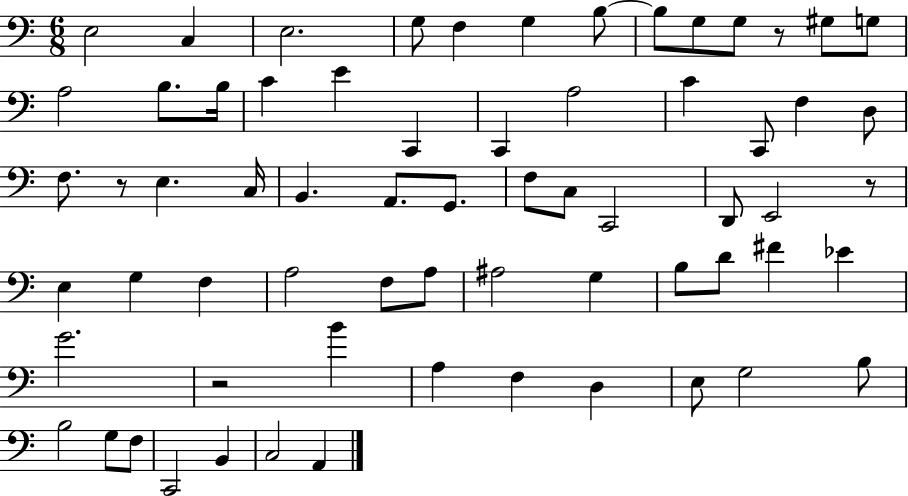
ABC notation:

X:1
T:
M:6/8
L:1/8
K:C clef=bass
E,4 C,2 | E,6 | G, F,2 G,2 B,- | B, G, G, z ^G, =G, |
A,4 B,3/2 B,/2 | C2 E2 C,,2 | C,,2 A,4 | C2 C,, F,2 D, |
F,3/2 z E,3 C,/2 | B,,3 A,,3/2 G,,3/2 | F, C, C,,4 | D,, E,,4 z |
E,2 G,2 F,2 | A,4 F, A, | ^A,4 G,2 | B, D ^F2 _E2 |
G6 | z4 B2 | A,2 F,2 D,2 | E, G,4 B, |
B,4 G, F, | C,,4 B,,2 | C,4 A,,2 |]